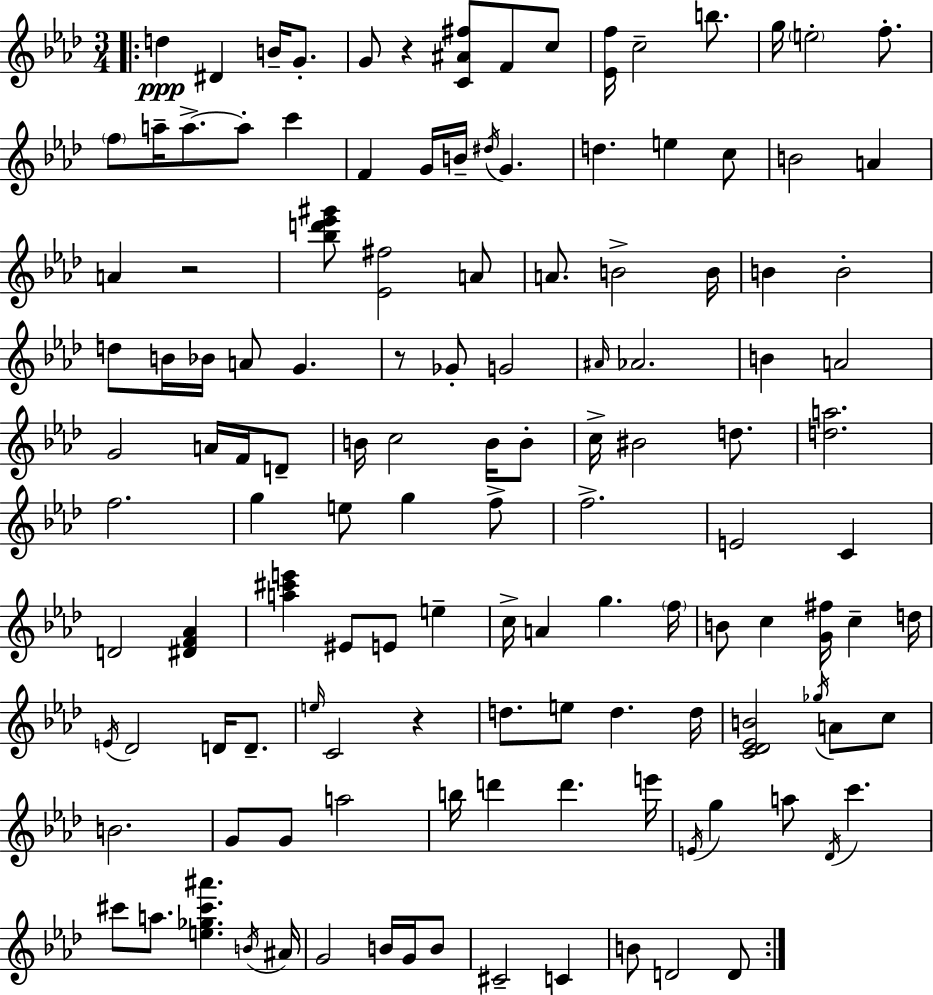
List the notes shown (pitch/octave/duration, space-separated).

D5/q D#4/q B4/s G4/e. G4/e R/q [C4,A#4,F#5]/e F4/e C5/e [Eb4,F5]/s C5/h B5/e. G5/s E5/h F5/e. F5/e A5/s A5/e. A5/e C6/q F4/q G4/s B4/s {D#5/s} G4/q. D5/q. E5/q C5/e B4/h A4/q A4/q R/h [Bb5,D6,Eb6,G#6]/e [Eb4,F#5]/h A4/e A4/e. B4/h B4/s B4/q B4/h D5/e B4/s Bb4/s A4/e G4/q. R/e Gb4/e G4/h {A#4/s} Ab4/h. B4/q A4/h G4/h A4/s F4/s D4/e B4/s C5/h B4/s B4/e C5/s B#4/h D5/e. [D5,A5]/h. F5/h. G5/q E5/e G5/q F5/e F5/h. E4/h C4/q D4/h [D#4,F4,Ab4]/q [A5,C#6,E6]/q E#4/e E4/e E5/q C5/s A4/q G5/q. F5/s B4/e C5/q [G4,F#5]/s C5/q D5/s {E4/s} Db4/h D4/s D4/e. {E5/s} C4/h R/q D5/e. E5/e D5/q. D5/s [C4,Db4,Eb4,B4]/h {Gb5/s} A4/e C5/e B4/h. G4/e G4/e A5/h B5/s D6/q D6/q. E6/s {E4/s} G5/q A5/e {Db4/s} C6/q. C#6/e A5/e. [E5,Gb5,C#6,A#6]/q. {B4/s} A#4/s G4/h B4/s G4/s B4/e C#4/h C4/q B4/e D4/h D4/e